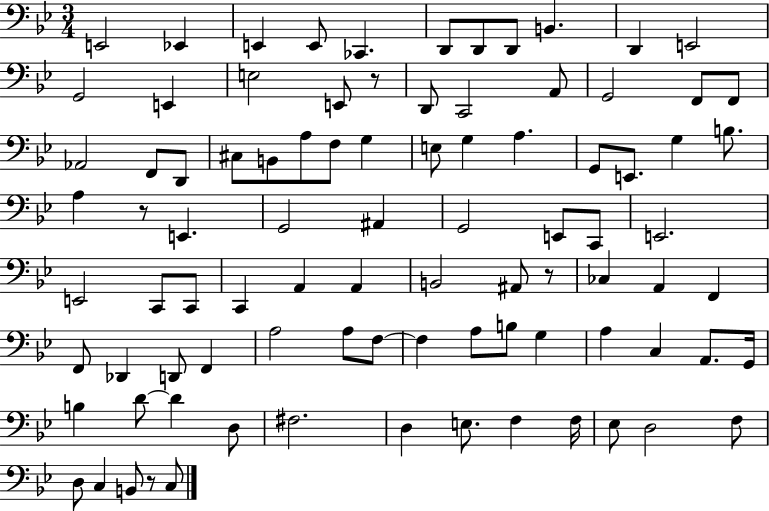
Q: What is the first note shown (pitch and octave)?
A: E2